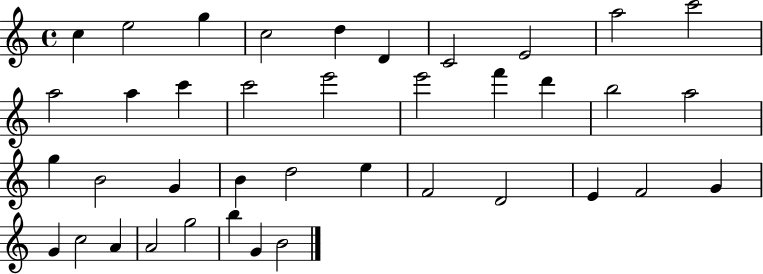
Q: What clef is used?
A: treble